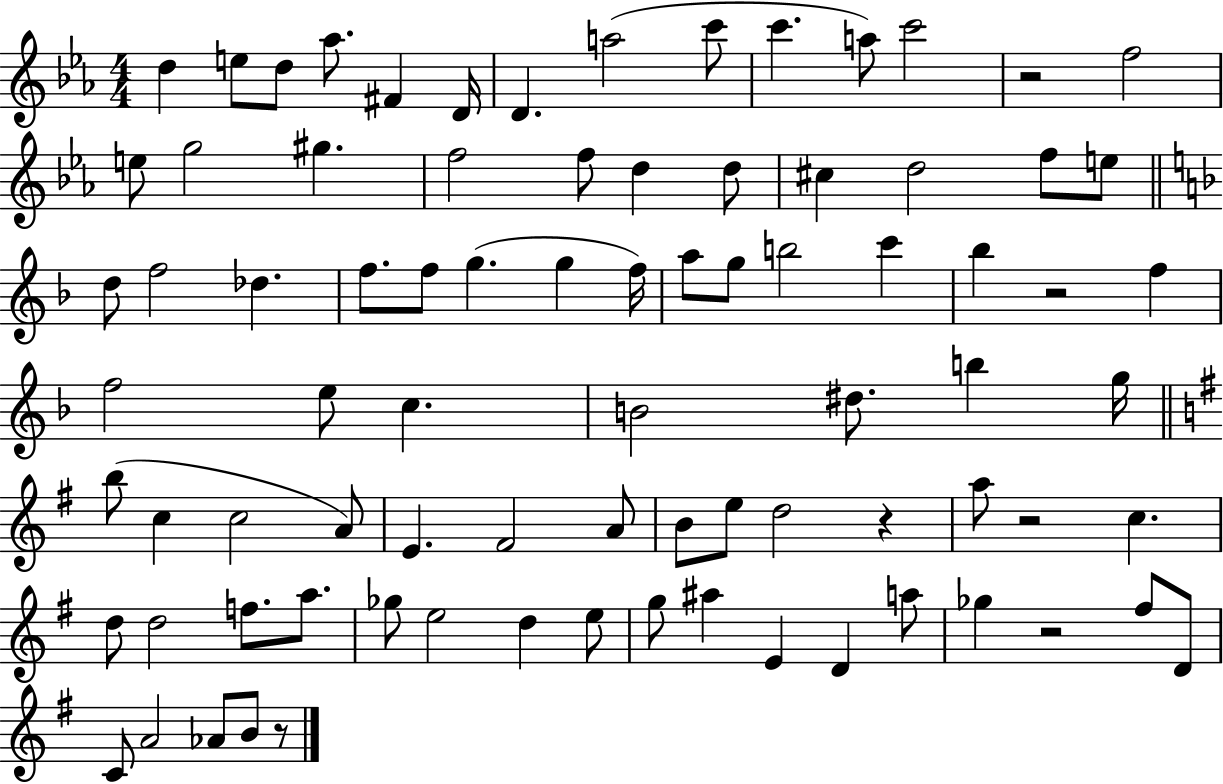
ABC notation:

X:1
T:
M:4/4
L:1/8
K:Eb
d2 =e d a3/2 ^F2 D/2 | D3 (=a4 c' | c'3 =a) c'4 | z4 f4 |
=e g4 ^g3 | f4 f d2 d | ^c2 d4 f =e ||
K:F
d f4 _d3 | f3/2 f (g3 g2 f/2) | a g =b4 c'2 | b2 z4 f2 |
f4 e c3 | =B4 ^d3/2 =b2 g/2 ||
K:Em
(b c2 c4 A) | E3 F4 A | B e d4 z2 | a z4 c3 |
d d4 =f3/2 a3/2 | _g e4 d2 e | g ^a2 E2 D2 =a | _g2 z4 f D |
C A4 _A B z |]